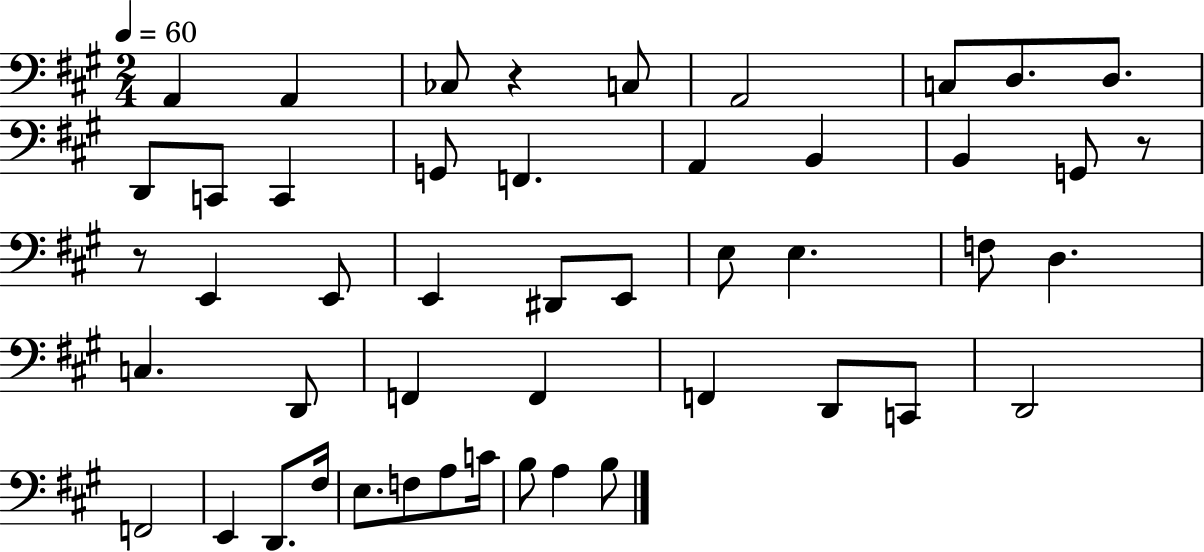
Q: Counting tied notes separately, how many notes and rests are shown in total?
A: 48